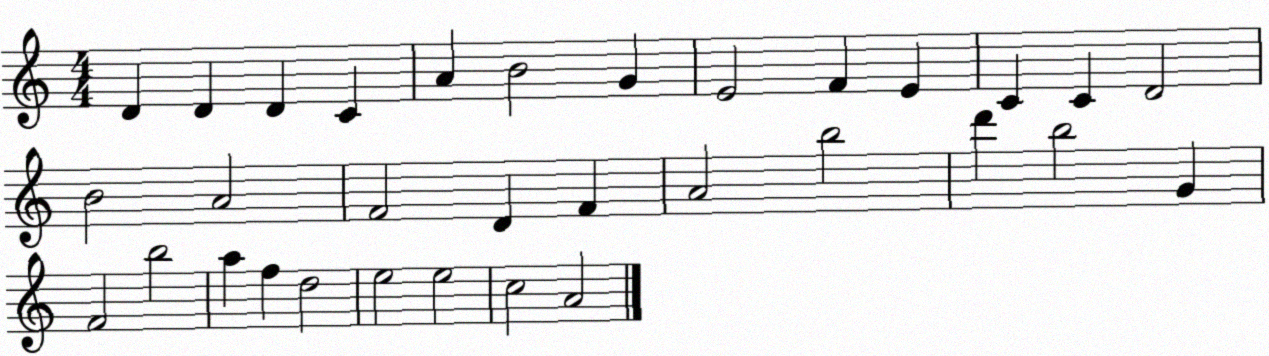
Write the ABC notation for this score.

X:1
T:
M:4/4
L:1/8
K:C
D2 D2 D2 C2 | A2 B4 G2 | E4 F2 E2 | C2 C2 D4 |
B4 A4 | F4 D2 F2 | A4 b4 | d'2 b4 G2 |
F4 b4 | a2 f2 d4 | e4 e4 | c4 A4 |]